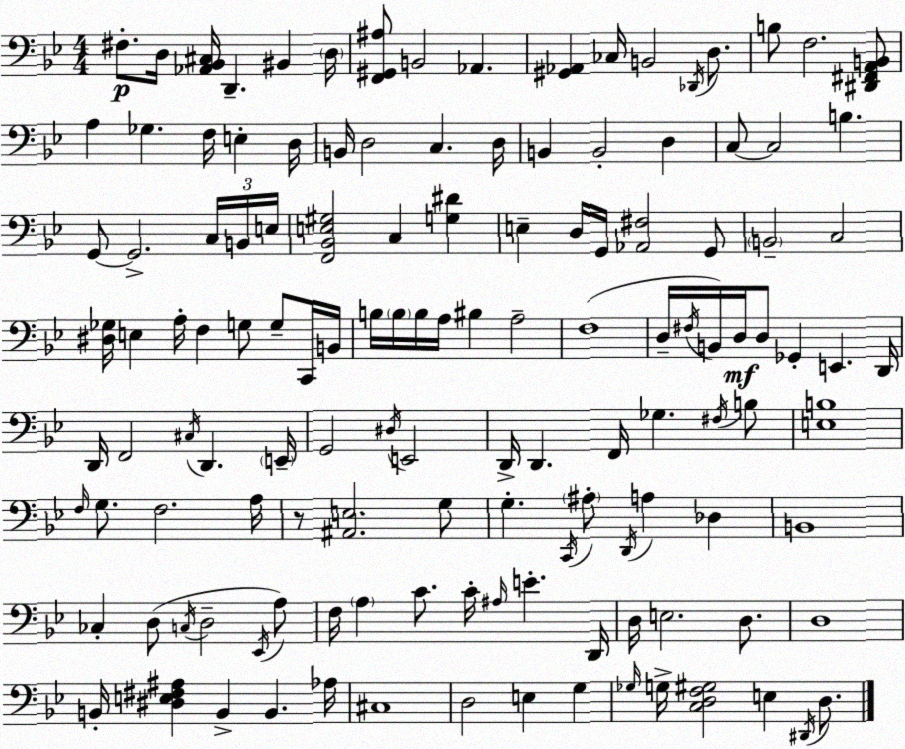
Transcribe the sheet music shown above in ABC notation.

X:1
T:
M:4/4
L:1/8
K:Gm clef=bass
!p!.^F,3/2 D,/2 [_A,,B,,^C,]/2 !tenuto!D,,3 ^B,,2 D,/2 | [F,,^G,,^A,] =B,,4 _A,,3 | [^G,,_A,,]2 _C,/2 =B,,4 {/_D,,/2} =D,3/2 | =B, F,6 [^D,,^F,,A,,=B,,] |
A,2 _G,3 F,/2 .=E,2 D,/2 | =B,,/2 D,4 C,3 D,/2 | =B,,2 .=B,,4 D,2 | C,- C,4 =B,3 |
G,,- !accent!G,,6 (3C,/2 =B,,/2 =E,/2 | [F,,B,,=E,^G,]4 C,2 [=G,^D]2 | !tenuto!=E,2 D,/2 G,,/2 [_A,,^F,]4 G,, | !tenuto!=B,,4 C,4 |
[^D,_G,]/2 =E,2 .A,/2 F,2 =G, !tenuto!=G, C,,/2 =B,,/2 | =B,/2 =B,/2 =B,/2 A,/2 ^B,2 !tenuto!A,4 | (F,8 | !tenuto!D,/2 {/^F,/2} =B,,/2) !mf!D,/2 D, ._G,,2 =E,,3 D,,/2 |
D,,/2 F,,4 {/^C,/2} D,,3 !tenuto!=E,,/2 | G,,4 {/^D,/2} =E,,4 | !accent!D,,/2 D,,3 F,,/2 _G,3 {/^F,/2} =B, | [=E,=B,]8 |
{F,/2} G,3/2 F,6 A,/2 | z [^A,,=E,]6 G, | .G,3 {/C,,/2} .^A, {/D,,/2} =A,2 _D,2 | =B,,8 |
._C,2 (D, {/=C,/2} !tenuto!D,4 {/E,,/2} A,) | F,/2 A,2 C3/2 .C/2 {^A,/2} .=E3 D,,/2 | D,/2 =E,6 D,3/2 | D,8 |
.=B,,/2 [^D,=E,^F,^A,]2 !accent!=B,,2 =B,,3 _A,/2 | ^C,8 | D,4 =E,2 G,2 | {_G,/2} !accent!=G,/2 [C,D,F,^G,]4 =E,2 {/^D,,/2} =D,3/2 |]